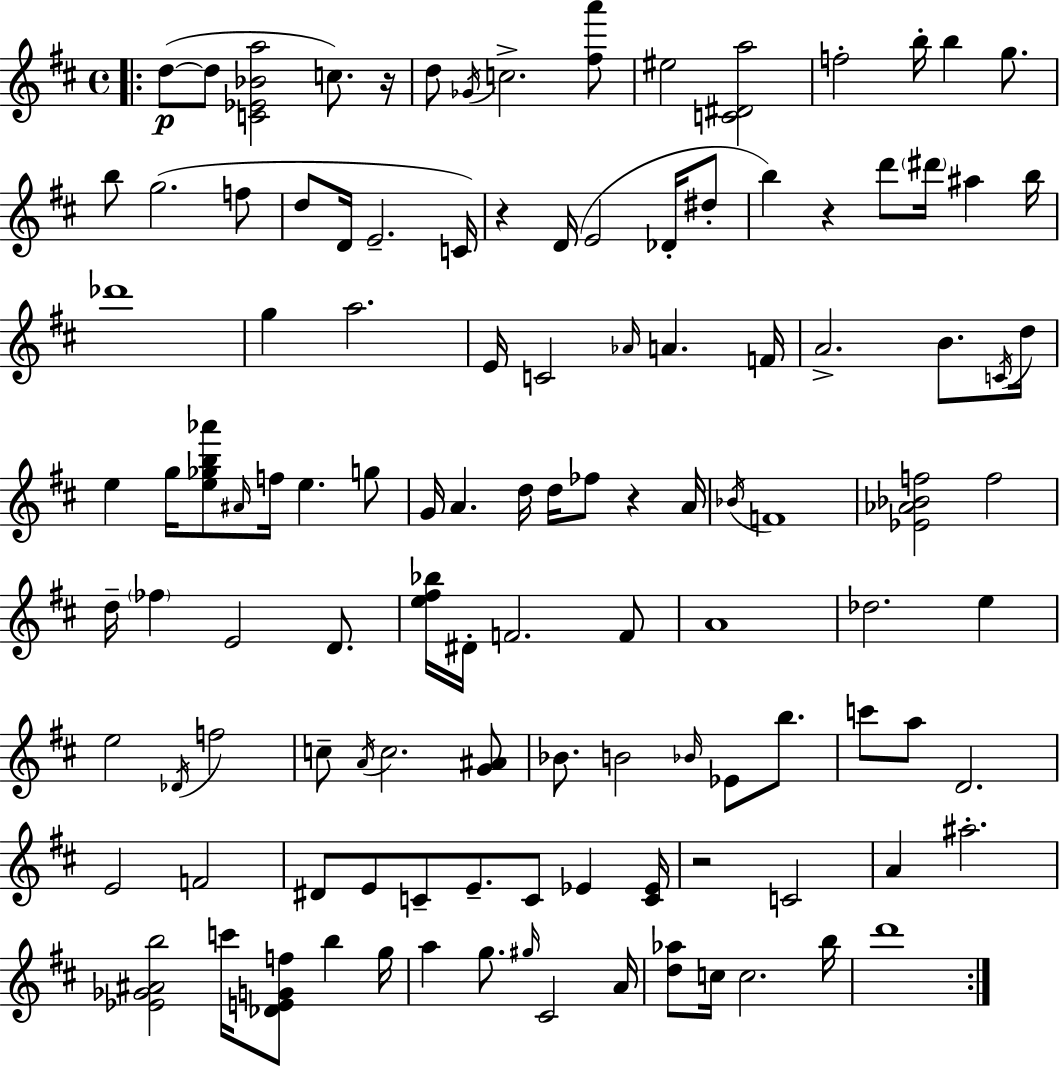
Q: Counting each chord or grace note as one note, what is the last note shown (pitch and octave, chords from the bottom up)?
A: D6